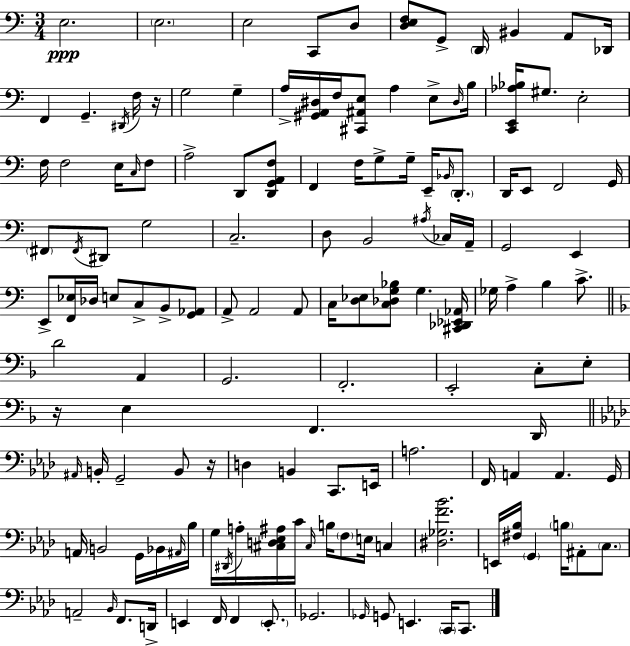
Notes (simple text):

E3/h. E3/h. E3/h C2/e D3/e [D3,E3,F3]/e G2/e D2/s B#2/q A2/e Db2/s F2/q G2/q. {D#2/s} F3/s R/s G3/h G3/q A3/s [G#2,A2,D#3]/s F3/s [C#2,A#2,E3]/e A3/q E3/e {D#3/s} B3/s [C2,E2,Ab3,Bb3]/s G#3/e. E3/h F3/s F3/h E3/s {C3/s} F3/e A3/h D2/e [D2,G2,A2,F3]/e F2/q F3/s G3/e G3/s E2/s {Bb2/s} D2/e. D2/s E2/e F2/h G2/s F#2/e {F#2/s} D#2/e G3/h C3/h. D3/e B2/h {A#3/s} Cb3/s A2/s G2/h E2/q E2/e [F2,Eb3]/s Db3/s E3/e C3/e B2/e [G2,Ab2]/e A2/e A2/h A2/e C3/s [D3,Eb3]/e [C3,Db3,G3,Bb3]/e G3/q. [C#2,Db2,Eb2,Ab2]/s Gb3/s A3/q B3/q C4/e. D4/h A2/q G2/h. F2/h. E2/h C3/e E3/e R/s E3/q F2/q. D2/s {A#2/s} B2/s G2/h B2/e R/s D3/q B2/q C2/e. E2/s A3/h. F2/s A2/q A2/q. G2/s A2/s B2/h G2/s Bb2/s {A#2/s} Bb3/s G3/s {D#2/s} A3/s [C#3,D3,Eb3,A#3]/s C4/s {C#3/s} B3/s F3/e E3/s C3/q [D#3,Gb3,F4,Bb4]/h. E2/s [F#3,Bb3]/s G2/q B3/s A#2/e C3/e. A2/h {Bb2/s} F2/e. D2/s E2/q F2/s F2/q E2/e. Gb2/h. {Gb2/s} G2/e E2/q. C2/s C2/e.